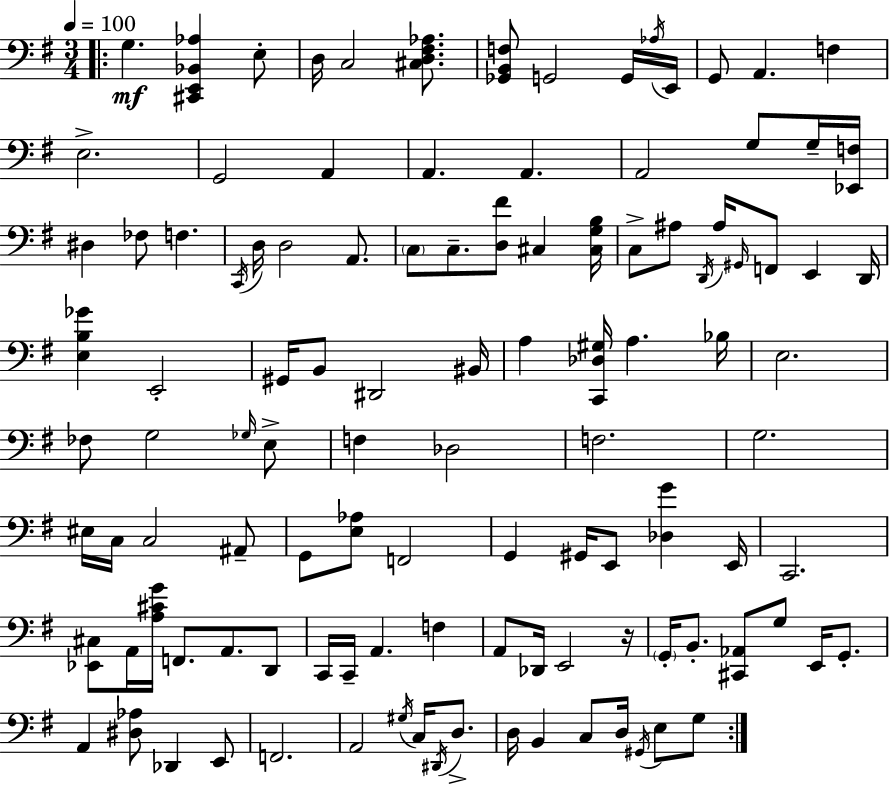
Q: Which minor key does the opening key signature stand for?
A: E minor